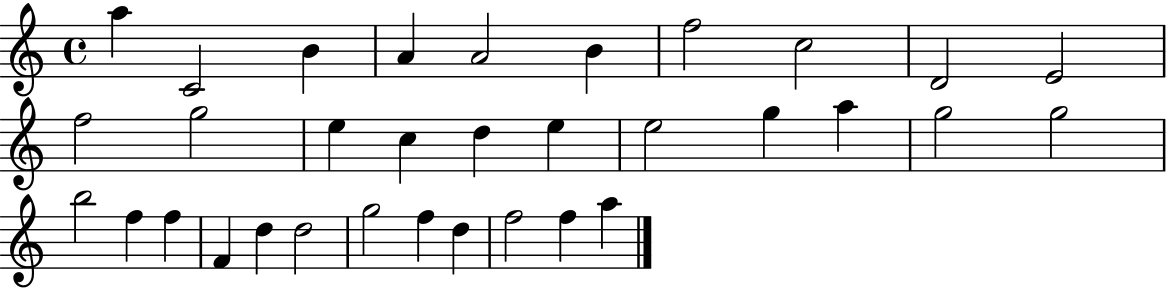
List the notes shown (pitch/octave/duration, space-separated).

A5/q C4/h B4/q A4/q A4/h B4/q F5/h C5/h D4/h E4/h F5/h G5/h E5/q C5/q D5/q E5/q E5/h G5/q A5/q G5/h G5/h B5/h F5/q F5/q F4/q D5/q D5/h G5/h F5/q D5/q F5/h F5/q A5/q